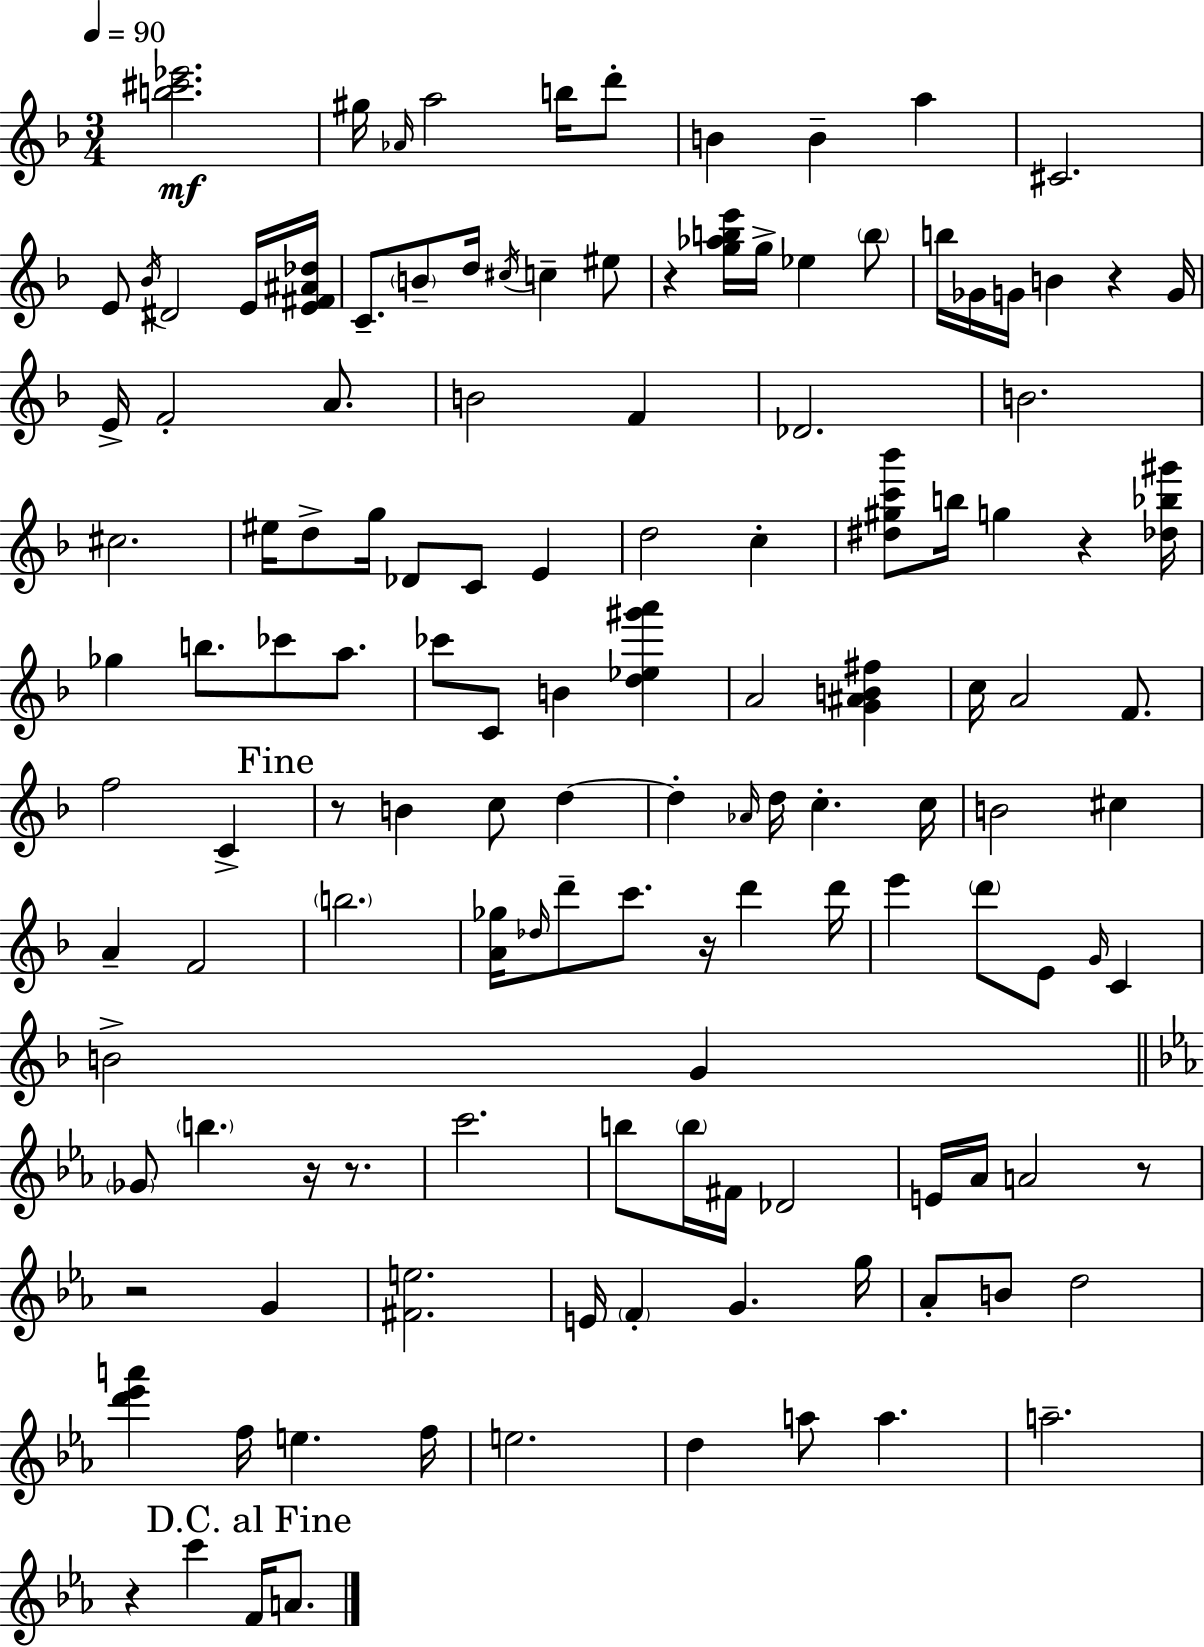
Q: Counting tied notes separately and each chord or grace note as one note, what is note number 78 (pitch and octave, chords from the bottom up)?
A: B5